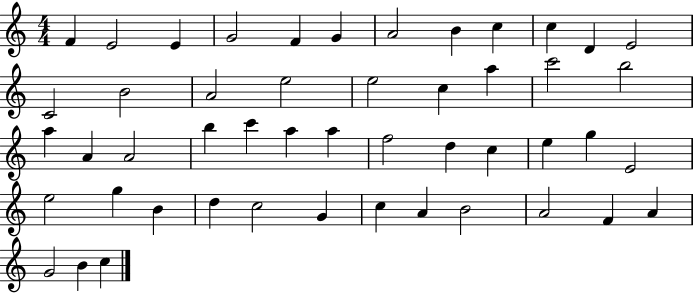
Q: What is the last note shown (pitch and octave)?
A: C5